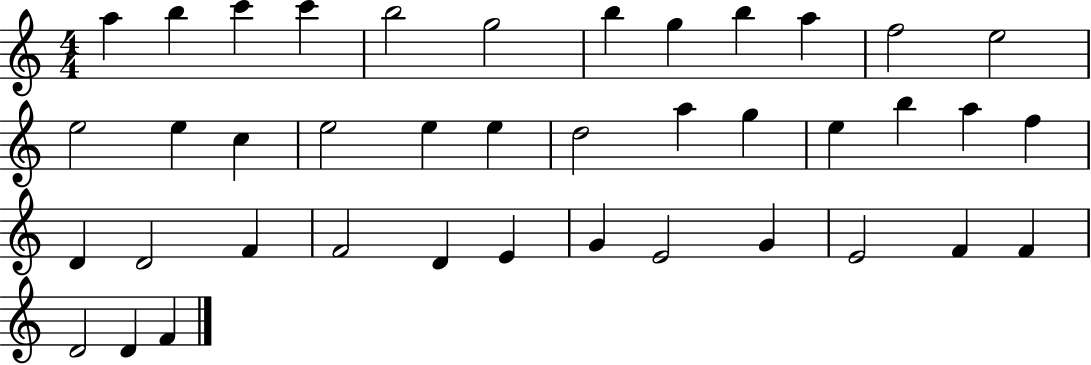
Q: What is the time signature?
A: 4/4